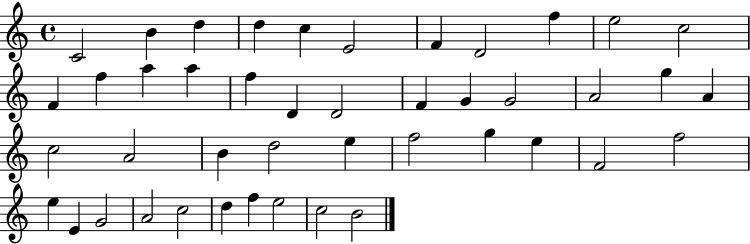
X:1
T:
M:C
L:1/8
K:C
C4 B2 d2 | d2 c2 E4 | F2 D4 f2 | e4 c4 |
F2 f2 a2 a2 | f2 D2 D4 | F2 G2 G4 | A4 g2 A2 |
c4 A4 | B2 d4 e2 | f4 g2 e2 | F4 f4 |
e2 E2 G4 | A4 c4 | d2 f2 e4 | c4 B4 |]